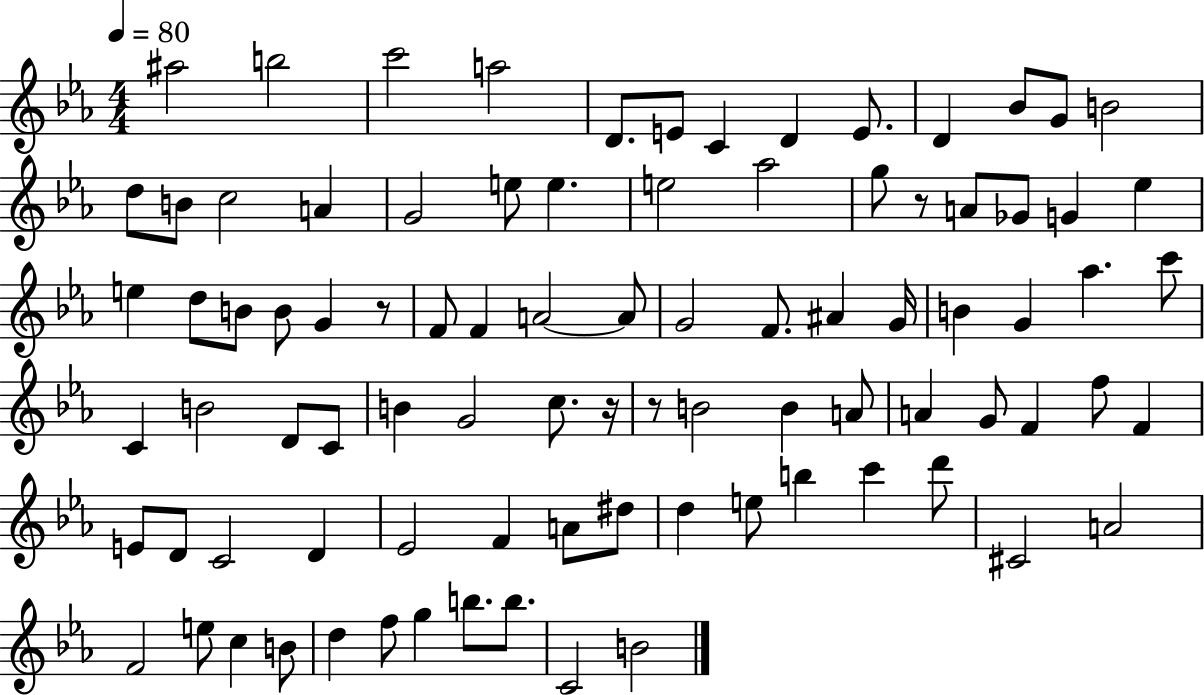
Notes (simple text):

A#5/h B5/h C6/h A5/h D4/e. E4/e C4/q D4/q E4/e. D4/q Bb4/e G4/e B4/h D5/e B4/e C5/h A4/q G4/h E5/e E5/q. E5/h Ab5/h G5/e R/e A4/e Gb4/e G4/q Eb5/q E5/q D5/e B4/e B4/e G4/q R/e F4/e F4/q A4/h A4/e G4/h F4/e. A#4/q G4/s B4/q G4/q Ab5/q. C6/e C4/q B4/h D4/e C4/e B4/q G4/h C5/e. R/s R/e B4/h B4/q A4/e A4/q G4/e F4/q F5/e F4/q E4/e D4/e C4/h D4/q Eb4/h F4/q A4/e D#5/e D5/q E5/e B5/q C6/q D6/e C#4/h A4/h F4/h E5/e C5/q B4/e D5/q F5/e G5/q B5/e. B5/e. C4/h B4/h